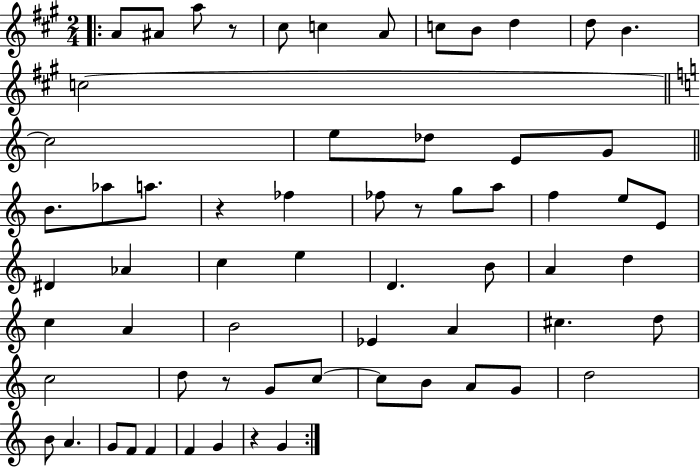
X:1
T:
M:2/4
L:1/8
K:A
|: A ^A =a z | c =c2 A | =c B d2 | d B3 |
=c4- ||
K:Am
c4 | e _d E G ||
K:C
B3/2 _a =a3/2 | z2 _f2 | _f z g a | f2 e E |
^D2 _A2 | c2 e2 | D3 B | A2 d2 |
c2 A2 | B4 | _E2 A2 | ^c3 d |
c4 | d z G c- | c B A G | d4 |
B A3 | G F F2 | F2 G2 | z2 G2 :|